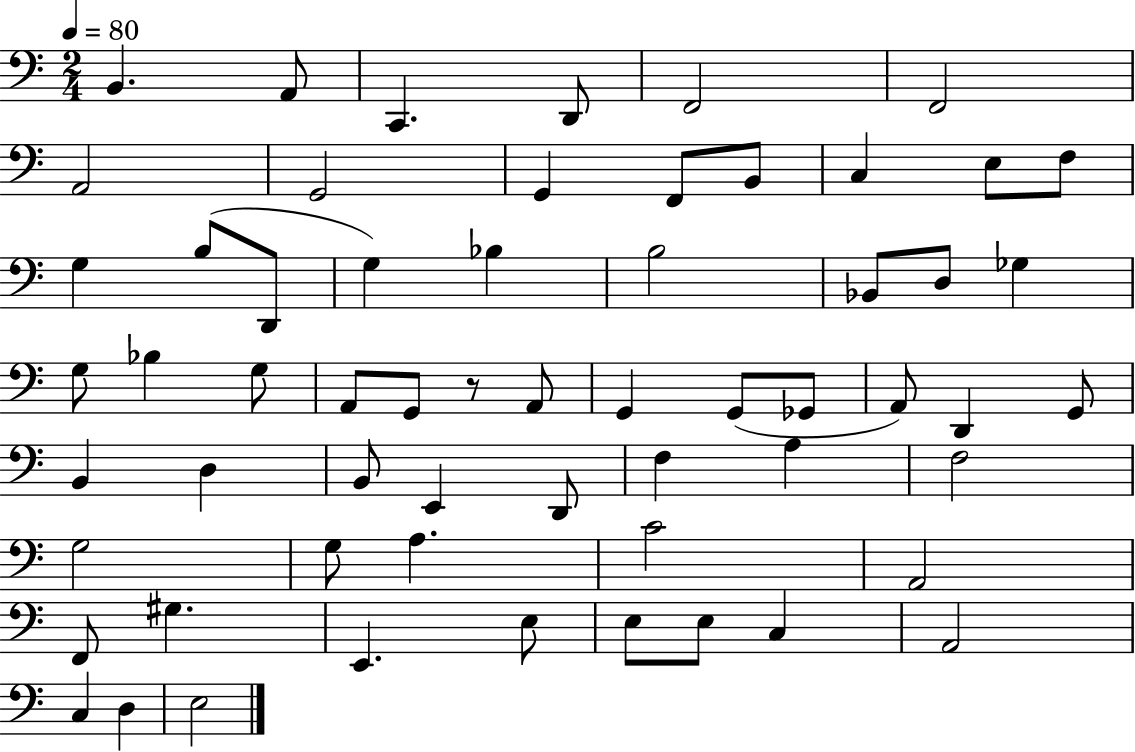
{
  \clef bass
  \numericTimeSignature
  \time 2/4
  \key c \major
  \tempo 4 = 80
  b,4. a,8 | c,4. d,8 | f,2 | f,2 | \break a,2 | g,2 | g,4 f,8 b,8 | c4 e8 f8 | \break g4 b8( d,8 | g4) bes4 | b2 | bes,8 d8 ges4 | \break g8 bes4 g8 | a,8 g,8 r8 a,8 | g,4 g,8( ges,8 | a,8) d,4 g,8 | \break b,4 d4 | b,8 e,4 d,8 | f4 a4 | f2 | \break g2 | g8 a4. | c'2 | a,2 | \break f,8 gis4. | e,4. e8 | e8 e8 c4 | a,2 | \break c4 d4 | e2 | \bar "|."
}